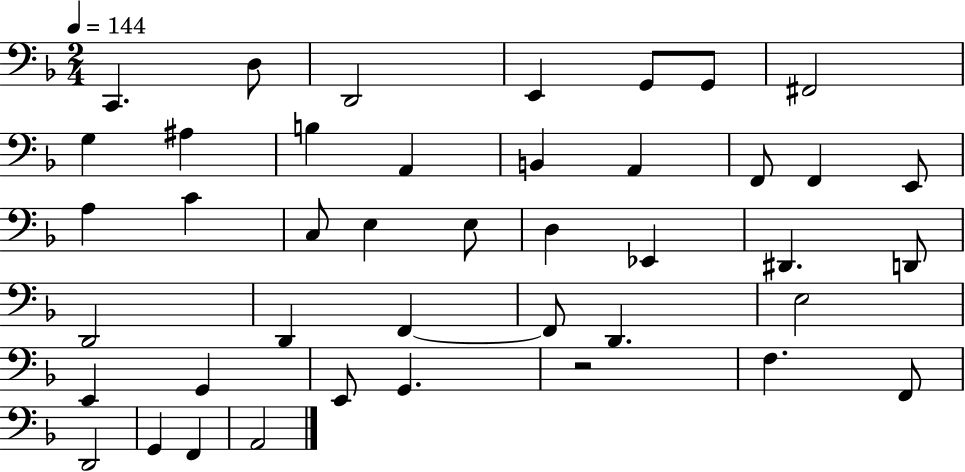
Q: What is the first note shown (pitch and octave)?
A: C2